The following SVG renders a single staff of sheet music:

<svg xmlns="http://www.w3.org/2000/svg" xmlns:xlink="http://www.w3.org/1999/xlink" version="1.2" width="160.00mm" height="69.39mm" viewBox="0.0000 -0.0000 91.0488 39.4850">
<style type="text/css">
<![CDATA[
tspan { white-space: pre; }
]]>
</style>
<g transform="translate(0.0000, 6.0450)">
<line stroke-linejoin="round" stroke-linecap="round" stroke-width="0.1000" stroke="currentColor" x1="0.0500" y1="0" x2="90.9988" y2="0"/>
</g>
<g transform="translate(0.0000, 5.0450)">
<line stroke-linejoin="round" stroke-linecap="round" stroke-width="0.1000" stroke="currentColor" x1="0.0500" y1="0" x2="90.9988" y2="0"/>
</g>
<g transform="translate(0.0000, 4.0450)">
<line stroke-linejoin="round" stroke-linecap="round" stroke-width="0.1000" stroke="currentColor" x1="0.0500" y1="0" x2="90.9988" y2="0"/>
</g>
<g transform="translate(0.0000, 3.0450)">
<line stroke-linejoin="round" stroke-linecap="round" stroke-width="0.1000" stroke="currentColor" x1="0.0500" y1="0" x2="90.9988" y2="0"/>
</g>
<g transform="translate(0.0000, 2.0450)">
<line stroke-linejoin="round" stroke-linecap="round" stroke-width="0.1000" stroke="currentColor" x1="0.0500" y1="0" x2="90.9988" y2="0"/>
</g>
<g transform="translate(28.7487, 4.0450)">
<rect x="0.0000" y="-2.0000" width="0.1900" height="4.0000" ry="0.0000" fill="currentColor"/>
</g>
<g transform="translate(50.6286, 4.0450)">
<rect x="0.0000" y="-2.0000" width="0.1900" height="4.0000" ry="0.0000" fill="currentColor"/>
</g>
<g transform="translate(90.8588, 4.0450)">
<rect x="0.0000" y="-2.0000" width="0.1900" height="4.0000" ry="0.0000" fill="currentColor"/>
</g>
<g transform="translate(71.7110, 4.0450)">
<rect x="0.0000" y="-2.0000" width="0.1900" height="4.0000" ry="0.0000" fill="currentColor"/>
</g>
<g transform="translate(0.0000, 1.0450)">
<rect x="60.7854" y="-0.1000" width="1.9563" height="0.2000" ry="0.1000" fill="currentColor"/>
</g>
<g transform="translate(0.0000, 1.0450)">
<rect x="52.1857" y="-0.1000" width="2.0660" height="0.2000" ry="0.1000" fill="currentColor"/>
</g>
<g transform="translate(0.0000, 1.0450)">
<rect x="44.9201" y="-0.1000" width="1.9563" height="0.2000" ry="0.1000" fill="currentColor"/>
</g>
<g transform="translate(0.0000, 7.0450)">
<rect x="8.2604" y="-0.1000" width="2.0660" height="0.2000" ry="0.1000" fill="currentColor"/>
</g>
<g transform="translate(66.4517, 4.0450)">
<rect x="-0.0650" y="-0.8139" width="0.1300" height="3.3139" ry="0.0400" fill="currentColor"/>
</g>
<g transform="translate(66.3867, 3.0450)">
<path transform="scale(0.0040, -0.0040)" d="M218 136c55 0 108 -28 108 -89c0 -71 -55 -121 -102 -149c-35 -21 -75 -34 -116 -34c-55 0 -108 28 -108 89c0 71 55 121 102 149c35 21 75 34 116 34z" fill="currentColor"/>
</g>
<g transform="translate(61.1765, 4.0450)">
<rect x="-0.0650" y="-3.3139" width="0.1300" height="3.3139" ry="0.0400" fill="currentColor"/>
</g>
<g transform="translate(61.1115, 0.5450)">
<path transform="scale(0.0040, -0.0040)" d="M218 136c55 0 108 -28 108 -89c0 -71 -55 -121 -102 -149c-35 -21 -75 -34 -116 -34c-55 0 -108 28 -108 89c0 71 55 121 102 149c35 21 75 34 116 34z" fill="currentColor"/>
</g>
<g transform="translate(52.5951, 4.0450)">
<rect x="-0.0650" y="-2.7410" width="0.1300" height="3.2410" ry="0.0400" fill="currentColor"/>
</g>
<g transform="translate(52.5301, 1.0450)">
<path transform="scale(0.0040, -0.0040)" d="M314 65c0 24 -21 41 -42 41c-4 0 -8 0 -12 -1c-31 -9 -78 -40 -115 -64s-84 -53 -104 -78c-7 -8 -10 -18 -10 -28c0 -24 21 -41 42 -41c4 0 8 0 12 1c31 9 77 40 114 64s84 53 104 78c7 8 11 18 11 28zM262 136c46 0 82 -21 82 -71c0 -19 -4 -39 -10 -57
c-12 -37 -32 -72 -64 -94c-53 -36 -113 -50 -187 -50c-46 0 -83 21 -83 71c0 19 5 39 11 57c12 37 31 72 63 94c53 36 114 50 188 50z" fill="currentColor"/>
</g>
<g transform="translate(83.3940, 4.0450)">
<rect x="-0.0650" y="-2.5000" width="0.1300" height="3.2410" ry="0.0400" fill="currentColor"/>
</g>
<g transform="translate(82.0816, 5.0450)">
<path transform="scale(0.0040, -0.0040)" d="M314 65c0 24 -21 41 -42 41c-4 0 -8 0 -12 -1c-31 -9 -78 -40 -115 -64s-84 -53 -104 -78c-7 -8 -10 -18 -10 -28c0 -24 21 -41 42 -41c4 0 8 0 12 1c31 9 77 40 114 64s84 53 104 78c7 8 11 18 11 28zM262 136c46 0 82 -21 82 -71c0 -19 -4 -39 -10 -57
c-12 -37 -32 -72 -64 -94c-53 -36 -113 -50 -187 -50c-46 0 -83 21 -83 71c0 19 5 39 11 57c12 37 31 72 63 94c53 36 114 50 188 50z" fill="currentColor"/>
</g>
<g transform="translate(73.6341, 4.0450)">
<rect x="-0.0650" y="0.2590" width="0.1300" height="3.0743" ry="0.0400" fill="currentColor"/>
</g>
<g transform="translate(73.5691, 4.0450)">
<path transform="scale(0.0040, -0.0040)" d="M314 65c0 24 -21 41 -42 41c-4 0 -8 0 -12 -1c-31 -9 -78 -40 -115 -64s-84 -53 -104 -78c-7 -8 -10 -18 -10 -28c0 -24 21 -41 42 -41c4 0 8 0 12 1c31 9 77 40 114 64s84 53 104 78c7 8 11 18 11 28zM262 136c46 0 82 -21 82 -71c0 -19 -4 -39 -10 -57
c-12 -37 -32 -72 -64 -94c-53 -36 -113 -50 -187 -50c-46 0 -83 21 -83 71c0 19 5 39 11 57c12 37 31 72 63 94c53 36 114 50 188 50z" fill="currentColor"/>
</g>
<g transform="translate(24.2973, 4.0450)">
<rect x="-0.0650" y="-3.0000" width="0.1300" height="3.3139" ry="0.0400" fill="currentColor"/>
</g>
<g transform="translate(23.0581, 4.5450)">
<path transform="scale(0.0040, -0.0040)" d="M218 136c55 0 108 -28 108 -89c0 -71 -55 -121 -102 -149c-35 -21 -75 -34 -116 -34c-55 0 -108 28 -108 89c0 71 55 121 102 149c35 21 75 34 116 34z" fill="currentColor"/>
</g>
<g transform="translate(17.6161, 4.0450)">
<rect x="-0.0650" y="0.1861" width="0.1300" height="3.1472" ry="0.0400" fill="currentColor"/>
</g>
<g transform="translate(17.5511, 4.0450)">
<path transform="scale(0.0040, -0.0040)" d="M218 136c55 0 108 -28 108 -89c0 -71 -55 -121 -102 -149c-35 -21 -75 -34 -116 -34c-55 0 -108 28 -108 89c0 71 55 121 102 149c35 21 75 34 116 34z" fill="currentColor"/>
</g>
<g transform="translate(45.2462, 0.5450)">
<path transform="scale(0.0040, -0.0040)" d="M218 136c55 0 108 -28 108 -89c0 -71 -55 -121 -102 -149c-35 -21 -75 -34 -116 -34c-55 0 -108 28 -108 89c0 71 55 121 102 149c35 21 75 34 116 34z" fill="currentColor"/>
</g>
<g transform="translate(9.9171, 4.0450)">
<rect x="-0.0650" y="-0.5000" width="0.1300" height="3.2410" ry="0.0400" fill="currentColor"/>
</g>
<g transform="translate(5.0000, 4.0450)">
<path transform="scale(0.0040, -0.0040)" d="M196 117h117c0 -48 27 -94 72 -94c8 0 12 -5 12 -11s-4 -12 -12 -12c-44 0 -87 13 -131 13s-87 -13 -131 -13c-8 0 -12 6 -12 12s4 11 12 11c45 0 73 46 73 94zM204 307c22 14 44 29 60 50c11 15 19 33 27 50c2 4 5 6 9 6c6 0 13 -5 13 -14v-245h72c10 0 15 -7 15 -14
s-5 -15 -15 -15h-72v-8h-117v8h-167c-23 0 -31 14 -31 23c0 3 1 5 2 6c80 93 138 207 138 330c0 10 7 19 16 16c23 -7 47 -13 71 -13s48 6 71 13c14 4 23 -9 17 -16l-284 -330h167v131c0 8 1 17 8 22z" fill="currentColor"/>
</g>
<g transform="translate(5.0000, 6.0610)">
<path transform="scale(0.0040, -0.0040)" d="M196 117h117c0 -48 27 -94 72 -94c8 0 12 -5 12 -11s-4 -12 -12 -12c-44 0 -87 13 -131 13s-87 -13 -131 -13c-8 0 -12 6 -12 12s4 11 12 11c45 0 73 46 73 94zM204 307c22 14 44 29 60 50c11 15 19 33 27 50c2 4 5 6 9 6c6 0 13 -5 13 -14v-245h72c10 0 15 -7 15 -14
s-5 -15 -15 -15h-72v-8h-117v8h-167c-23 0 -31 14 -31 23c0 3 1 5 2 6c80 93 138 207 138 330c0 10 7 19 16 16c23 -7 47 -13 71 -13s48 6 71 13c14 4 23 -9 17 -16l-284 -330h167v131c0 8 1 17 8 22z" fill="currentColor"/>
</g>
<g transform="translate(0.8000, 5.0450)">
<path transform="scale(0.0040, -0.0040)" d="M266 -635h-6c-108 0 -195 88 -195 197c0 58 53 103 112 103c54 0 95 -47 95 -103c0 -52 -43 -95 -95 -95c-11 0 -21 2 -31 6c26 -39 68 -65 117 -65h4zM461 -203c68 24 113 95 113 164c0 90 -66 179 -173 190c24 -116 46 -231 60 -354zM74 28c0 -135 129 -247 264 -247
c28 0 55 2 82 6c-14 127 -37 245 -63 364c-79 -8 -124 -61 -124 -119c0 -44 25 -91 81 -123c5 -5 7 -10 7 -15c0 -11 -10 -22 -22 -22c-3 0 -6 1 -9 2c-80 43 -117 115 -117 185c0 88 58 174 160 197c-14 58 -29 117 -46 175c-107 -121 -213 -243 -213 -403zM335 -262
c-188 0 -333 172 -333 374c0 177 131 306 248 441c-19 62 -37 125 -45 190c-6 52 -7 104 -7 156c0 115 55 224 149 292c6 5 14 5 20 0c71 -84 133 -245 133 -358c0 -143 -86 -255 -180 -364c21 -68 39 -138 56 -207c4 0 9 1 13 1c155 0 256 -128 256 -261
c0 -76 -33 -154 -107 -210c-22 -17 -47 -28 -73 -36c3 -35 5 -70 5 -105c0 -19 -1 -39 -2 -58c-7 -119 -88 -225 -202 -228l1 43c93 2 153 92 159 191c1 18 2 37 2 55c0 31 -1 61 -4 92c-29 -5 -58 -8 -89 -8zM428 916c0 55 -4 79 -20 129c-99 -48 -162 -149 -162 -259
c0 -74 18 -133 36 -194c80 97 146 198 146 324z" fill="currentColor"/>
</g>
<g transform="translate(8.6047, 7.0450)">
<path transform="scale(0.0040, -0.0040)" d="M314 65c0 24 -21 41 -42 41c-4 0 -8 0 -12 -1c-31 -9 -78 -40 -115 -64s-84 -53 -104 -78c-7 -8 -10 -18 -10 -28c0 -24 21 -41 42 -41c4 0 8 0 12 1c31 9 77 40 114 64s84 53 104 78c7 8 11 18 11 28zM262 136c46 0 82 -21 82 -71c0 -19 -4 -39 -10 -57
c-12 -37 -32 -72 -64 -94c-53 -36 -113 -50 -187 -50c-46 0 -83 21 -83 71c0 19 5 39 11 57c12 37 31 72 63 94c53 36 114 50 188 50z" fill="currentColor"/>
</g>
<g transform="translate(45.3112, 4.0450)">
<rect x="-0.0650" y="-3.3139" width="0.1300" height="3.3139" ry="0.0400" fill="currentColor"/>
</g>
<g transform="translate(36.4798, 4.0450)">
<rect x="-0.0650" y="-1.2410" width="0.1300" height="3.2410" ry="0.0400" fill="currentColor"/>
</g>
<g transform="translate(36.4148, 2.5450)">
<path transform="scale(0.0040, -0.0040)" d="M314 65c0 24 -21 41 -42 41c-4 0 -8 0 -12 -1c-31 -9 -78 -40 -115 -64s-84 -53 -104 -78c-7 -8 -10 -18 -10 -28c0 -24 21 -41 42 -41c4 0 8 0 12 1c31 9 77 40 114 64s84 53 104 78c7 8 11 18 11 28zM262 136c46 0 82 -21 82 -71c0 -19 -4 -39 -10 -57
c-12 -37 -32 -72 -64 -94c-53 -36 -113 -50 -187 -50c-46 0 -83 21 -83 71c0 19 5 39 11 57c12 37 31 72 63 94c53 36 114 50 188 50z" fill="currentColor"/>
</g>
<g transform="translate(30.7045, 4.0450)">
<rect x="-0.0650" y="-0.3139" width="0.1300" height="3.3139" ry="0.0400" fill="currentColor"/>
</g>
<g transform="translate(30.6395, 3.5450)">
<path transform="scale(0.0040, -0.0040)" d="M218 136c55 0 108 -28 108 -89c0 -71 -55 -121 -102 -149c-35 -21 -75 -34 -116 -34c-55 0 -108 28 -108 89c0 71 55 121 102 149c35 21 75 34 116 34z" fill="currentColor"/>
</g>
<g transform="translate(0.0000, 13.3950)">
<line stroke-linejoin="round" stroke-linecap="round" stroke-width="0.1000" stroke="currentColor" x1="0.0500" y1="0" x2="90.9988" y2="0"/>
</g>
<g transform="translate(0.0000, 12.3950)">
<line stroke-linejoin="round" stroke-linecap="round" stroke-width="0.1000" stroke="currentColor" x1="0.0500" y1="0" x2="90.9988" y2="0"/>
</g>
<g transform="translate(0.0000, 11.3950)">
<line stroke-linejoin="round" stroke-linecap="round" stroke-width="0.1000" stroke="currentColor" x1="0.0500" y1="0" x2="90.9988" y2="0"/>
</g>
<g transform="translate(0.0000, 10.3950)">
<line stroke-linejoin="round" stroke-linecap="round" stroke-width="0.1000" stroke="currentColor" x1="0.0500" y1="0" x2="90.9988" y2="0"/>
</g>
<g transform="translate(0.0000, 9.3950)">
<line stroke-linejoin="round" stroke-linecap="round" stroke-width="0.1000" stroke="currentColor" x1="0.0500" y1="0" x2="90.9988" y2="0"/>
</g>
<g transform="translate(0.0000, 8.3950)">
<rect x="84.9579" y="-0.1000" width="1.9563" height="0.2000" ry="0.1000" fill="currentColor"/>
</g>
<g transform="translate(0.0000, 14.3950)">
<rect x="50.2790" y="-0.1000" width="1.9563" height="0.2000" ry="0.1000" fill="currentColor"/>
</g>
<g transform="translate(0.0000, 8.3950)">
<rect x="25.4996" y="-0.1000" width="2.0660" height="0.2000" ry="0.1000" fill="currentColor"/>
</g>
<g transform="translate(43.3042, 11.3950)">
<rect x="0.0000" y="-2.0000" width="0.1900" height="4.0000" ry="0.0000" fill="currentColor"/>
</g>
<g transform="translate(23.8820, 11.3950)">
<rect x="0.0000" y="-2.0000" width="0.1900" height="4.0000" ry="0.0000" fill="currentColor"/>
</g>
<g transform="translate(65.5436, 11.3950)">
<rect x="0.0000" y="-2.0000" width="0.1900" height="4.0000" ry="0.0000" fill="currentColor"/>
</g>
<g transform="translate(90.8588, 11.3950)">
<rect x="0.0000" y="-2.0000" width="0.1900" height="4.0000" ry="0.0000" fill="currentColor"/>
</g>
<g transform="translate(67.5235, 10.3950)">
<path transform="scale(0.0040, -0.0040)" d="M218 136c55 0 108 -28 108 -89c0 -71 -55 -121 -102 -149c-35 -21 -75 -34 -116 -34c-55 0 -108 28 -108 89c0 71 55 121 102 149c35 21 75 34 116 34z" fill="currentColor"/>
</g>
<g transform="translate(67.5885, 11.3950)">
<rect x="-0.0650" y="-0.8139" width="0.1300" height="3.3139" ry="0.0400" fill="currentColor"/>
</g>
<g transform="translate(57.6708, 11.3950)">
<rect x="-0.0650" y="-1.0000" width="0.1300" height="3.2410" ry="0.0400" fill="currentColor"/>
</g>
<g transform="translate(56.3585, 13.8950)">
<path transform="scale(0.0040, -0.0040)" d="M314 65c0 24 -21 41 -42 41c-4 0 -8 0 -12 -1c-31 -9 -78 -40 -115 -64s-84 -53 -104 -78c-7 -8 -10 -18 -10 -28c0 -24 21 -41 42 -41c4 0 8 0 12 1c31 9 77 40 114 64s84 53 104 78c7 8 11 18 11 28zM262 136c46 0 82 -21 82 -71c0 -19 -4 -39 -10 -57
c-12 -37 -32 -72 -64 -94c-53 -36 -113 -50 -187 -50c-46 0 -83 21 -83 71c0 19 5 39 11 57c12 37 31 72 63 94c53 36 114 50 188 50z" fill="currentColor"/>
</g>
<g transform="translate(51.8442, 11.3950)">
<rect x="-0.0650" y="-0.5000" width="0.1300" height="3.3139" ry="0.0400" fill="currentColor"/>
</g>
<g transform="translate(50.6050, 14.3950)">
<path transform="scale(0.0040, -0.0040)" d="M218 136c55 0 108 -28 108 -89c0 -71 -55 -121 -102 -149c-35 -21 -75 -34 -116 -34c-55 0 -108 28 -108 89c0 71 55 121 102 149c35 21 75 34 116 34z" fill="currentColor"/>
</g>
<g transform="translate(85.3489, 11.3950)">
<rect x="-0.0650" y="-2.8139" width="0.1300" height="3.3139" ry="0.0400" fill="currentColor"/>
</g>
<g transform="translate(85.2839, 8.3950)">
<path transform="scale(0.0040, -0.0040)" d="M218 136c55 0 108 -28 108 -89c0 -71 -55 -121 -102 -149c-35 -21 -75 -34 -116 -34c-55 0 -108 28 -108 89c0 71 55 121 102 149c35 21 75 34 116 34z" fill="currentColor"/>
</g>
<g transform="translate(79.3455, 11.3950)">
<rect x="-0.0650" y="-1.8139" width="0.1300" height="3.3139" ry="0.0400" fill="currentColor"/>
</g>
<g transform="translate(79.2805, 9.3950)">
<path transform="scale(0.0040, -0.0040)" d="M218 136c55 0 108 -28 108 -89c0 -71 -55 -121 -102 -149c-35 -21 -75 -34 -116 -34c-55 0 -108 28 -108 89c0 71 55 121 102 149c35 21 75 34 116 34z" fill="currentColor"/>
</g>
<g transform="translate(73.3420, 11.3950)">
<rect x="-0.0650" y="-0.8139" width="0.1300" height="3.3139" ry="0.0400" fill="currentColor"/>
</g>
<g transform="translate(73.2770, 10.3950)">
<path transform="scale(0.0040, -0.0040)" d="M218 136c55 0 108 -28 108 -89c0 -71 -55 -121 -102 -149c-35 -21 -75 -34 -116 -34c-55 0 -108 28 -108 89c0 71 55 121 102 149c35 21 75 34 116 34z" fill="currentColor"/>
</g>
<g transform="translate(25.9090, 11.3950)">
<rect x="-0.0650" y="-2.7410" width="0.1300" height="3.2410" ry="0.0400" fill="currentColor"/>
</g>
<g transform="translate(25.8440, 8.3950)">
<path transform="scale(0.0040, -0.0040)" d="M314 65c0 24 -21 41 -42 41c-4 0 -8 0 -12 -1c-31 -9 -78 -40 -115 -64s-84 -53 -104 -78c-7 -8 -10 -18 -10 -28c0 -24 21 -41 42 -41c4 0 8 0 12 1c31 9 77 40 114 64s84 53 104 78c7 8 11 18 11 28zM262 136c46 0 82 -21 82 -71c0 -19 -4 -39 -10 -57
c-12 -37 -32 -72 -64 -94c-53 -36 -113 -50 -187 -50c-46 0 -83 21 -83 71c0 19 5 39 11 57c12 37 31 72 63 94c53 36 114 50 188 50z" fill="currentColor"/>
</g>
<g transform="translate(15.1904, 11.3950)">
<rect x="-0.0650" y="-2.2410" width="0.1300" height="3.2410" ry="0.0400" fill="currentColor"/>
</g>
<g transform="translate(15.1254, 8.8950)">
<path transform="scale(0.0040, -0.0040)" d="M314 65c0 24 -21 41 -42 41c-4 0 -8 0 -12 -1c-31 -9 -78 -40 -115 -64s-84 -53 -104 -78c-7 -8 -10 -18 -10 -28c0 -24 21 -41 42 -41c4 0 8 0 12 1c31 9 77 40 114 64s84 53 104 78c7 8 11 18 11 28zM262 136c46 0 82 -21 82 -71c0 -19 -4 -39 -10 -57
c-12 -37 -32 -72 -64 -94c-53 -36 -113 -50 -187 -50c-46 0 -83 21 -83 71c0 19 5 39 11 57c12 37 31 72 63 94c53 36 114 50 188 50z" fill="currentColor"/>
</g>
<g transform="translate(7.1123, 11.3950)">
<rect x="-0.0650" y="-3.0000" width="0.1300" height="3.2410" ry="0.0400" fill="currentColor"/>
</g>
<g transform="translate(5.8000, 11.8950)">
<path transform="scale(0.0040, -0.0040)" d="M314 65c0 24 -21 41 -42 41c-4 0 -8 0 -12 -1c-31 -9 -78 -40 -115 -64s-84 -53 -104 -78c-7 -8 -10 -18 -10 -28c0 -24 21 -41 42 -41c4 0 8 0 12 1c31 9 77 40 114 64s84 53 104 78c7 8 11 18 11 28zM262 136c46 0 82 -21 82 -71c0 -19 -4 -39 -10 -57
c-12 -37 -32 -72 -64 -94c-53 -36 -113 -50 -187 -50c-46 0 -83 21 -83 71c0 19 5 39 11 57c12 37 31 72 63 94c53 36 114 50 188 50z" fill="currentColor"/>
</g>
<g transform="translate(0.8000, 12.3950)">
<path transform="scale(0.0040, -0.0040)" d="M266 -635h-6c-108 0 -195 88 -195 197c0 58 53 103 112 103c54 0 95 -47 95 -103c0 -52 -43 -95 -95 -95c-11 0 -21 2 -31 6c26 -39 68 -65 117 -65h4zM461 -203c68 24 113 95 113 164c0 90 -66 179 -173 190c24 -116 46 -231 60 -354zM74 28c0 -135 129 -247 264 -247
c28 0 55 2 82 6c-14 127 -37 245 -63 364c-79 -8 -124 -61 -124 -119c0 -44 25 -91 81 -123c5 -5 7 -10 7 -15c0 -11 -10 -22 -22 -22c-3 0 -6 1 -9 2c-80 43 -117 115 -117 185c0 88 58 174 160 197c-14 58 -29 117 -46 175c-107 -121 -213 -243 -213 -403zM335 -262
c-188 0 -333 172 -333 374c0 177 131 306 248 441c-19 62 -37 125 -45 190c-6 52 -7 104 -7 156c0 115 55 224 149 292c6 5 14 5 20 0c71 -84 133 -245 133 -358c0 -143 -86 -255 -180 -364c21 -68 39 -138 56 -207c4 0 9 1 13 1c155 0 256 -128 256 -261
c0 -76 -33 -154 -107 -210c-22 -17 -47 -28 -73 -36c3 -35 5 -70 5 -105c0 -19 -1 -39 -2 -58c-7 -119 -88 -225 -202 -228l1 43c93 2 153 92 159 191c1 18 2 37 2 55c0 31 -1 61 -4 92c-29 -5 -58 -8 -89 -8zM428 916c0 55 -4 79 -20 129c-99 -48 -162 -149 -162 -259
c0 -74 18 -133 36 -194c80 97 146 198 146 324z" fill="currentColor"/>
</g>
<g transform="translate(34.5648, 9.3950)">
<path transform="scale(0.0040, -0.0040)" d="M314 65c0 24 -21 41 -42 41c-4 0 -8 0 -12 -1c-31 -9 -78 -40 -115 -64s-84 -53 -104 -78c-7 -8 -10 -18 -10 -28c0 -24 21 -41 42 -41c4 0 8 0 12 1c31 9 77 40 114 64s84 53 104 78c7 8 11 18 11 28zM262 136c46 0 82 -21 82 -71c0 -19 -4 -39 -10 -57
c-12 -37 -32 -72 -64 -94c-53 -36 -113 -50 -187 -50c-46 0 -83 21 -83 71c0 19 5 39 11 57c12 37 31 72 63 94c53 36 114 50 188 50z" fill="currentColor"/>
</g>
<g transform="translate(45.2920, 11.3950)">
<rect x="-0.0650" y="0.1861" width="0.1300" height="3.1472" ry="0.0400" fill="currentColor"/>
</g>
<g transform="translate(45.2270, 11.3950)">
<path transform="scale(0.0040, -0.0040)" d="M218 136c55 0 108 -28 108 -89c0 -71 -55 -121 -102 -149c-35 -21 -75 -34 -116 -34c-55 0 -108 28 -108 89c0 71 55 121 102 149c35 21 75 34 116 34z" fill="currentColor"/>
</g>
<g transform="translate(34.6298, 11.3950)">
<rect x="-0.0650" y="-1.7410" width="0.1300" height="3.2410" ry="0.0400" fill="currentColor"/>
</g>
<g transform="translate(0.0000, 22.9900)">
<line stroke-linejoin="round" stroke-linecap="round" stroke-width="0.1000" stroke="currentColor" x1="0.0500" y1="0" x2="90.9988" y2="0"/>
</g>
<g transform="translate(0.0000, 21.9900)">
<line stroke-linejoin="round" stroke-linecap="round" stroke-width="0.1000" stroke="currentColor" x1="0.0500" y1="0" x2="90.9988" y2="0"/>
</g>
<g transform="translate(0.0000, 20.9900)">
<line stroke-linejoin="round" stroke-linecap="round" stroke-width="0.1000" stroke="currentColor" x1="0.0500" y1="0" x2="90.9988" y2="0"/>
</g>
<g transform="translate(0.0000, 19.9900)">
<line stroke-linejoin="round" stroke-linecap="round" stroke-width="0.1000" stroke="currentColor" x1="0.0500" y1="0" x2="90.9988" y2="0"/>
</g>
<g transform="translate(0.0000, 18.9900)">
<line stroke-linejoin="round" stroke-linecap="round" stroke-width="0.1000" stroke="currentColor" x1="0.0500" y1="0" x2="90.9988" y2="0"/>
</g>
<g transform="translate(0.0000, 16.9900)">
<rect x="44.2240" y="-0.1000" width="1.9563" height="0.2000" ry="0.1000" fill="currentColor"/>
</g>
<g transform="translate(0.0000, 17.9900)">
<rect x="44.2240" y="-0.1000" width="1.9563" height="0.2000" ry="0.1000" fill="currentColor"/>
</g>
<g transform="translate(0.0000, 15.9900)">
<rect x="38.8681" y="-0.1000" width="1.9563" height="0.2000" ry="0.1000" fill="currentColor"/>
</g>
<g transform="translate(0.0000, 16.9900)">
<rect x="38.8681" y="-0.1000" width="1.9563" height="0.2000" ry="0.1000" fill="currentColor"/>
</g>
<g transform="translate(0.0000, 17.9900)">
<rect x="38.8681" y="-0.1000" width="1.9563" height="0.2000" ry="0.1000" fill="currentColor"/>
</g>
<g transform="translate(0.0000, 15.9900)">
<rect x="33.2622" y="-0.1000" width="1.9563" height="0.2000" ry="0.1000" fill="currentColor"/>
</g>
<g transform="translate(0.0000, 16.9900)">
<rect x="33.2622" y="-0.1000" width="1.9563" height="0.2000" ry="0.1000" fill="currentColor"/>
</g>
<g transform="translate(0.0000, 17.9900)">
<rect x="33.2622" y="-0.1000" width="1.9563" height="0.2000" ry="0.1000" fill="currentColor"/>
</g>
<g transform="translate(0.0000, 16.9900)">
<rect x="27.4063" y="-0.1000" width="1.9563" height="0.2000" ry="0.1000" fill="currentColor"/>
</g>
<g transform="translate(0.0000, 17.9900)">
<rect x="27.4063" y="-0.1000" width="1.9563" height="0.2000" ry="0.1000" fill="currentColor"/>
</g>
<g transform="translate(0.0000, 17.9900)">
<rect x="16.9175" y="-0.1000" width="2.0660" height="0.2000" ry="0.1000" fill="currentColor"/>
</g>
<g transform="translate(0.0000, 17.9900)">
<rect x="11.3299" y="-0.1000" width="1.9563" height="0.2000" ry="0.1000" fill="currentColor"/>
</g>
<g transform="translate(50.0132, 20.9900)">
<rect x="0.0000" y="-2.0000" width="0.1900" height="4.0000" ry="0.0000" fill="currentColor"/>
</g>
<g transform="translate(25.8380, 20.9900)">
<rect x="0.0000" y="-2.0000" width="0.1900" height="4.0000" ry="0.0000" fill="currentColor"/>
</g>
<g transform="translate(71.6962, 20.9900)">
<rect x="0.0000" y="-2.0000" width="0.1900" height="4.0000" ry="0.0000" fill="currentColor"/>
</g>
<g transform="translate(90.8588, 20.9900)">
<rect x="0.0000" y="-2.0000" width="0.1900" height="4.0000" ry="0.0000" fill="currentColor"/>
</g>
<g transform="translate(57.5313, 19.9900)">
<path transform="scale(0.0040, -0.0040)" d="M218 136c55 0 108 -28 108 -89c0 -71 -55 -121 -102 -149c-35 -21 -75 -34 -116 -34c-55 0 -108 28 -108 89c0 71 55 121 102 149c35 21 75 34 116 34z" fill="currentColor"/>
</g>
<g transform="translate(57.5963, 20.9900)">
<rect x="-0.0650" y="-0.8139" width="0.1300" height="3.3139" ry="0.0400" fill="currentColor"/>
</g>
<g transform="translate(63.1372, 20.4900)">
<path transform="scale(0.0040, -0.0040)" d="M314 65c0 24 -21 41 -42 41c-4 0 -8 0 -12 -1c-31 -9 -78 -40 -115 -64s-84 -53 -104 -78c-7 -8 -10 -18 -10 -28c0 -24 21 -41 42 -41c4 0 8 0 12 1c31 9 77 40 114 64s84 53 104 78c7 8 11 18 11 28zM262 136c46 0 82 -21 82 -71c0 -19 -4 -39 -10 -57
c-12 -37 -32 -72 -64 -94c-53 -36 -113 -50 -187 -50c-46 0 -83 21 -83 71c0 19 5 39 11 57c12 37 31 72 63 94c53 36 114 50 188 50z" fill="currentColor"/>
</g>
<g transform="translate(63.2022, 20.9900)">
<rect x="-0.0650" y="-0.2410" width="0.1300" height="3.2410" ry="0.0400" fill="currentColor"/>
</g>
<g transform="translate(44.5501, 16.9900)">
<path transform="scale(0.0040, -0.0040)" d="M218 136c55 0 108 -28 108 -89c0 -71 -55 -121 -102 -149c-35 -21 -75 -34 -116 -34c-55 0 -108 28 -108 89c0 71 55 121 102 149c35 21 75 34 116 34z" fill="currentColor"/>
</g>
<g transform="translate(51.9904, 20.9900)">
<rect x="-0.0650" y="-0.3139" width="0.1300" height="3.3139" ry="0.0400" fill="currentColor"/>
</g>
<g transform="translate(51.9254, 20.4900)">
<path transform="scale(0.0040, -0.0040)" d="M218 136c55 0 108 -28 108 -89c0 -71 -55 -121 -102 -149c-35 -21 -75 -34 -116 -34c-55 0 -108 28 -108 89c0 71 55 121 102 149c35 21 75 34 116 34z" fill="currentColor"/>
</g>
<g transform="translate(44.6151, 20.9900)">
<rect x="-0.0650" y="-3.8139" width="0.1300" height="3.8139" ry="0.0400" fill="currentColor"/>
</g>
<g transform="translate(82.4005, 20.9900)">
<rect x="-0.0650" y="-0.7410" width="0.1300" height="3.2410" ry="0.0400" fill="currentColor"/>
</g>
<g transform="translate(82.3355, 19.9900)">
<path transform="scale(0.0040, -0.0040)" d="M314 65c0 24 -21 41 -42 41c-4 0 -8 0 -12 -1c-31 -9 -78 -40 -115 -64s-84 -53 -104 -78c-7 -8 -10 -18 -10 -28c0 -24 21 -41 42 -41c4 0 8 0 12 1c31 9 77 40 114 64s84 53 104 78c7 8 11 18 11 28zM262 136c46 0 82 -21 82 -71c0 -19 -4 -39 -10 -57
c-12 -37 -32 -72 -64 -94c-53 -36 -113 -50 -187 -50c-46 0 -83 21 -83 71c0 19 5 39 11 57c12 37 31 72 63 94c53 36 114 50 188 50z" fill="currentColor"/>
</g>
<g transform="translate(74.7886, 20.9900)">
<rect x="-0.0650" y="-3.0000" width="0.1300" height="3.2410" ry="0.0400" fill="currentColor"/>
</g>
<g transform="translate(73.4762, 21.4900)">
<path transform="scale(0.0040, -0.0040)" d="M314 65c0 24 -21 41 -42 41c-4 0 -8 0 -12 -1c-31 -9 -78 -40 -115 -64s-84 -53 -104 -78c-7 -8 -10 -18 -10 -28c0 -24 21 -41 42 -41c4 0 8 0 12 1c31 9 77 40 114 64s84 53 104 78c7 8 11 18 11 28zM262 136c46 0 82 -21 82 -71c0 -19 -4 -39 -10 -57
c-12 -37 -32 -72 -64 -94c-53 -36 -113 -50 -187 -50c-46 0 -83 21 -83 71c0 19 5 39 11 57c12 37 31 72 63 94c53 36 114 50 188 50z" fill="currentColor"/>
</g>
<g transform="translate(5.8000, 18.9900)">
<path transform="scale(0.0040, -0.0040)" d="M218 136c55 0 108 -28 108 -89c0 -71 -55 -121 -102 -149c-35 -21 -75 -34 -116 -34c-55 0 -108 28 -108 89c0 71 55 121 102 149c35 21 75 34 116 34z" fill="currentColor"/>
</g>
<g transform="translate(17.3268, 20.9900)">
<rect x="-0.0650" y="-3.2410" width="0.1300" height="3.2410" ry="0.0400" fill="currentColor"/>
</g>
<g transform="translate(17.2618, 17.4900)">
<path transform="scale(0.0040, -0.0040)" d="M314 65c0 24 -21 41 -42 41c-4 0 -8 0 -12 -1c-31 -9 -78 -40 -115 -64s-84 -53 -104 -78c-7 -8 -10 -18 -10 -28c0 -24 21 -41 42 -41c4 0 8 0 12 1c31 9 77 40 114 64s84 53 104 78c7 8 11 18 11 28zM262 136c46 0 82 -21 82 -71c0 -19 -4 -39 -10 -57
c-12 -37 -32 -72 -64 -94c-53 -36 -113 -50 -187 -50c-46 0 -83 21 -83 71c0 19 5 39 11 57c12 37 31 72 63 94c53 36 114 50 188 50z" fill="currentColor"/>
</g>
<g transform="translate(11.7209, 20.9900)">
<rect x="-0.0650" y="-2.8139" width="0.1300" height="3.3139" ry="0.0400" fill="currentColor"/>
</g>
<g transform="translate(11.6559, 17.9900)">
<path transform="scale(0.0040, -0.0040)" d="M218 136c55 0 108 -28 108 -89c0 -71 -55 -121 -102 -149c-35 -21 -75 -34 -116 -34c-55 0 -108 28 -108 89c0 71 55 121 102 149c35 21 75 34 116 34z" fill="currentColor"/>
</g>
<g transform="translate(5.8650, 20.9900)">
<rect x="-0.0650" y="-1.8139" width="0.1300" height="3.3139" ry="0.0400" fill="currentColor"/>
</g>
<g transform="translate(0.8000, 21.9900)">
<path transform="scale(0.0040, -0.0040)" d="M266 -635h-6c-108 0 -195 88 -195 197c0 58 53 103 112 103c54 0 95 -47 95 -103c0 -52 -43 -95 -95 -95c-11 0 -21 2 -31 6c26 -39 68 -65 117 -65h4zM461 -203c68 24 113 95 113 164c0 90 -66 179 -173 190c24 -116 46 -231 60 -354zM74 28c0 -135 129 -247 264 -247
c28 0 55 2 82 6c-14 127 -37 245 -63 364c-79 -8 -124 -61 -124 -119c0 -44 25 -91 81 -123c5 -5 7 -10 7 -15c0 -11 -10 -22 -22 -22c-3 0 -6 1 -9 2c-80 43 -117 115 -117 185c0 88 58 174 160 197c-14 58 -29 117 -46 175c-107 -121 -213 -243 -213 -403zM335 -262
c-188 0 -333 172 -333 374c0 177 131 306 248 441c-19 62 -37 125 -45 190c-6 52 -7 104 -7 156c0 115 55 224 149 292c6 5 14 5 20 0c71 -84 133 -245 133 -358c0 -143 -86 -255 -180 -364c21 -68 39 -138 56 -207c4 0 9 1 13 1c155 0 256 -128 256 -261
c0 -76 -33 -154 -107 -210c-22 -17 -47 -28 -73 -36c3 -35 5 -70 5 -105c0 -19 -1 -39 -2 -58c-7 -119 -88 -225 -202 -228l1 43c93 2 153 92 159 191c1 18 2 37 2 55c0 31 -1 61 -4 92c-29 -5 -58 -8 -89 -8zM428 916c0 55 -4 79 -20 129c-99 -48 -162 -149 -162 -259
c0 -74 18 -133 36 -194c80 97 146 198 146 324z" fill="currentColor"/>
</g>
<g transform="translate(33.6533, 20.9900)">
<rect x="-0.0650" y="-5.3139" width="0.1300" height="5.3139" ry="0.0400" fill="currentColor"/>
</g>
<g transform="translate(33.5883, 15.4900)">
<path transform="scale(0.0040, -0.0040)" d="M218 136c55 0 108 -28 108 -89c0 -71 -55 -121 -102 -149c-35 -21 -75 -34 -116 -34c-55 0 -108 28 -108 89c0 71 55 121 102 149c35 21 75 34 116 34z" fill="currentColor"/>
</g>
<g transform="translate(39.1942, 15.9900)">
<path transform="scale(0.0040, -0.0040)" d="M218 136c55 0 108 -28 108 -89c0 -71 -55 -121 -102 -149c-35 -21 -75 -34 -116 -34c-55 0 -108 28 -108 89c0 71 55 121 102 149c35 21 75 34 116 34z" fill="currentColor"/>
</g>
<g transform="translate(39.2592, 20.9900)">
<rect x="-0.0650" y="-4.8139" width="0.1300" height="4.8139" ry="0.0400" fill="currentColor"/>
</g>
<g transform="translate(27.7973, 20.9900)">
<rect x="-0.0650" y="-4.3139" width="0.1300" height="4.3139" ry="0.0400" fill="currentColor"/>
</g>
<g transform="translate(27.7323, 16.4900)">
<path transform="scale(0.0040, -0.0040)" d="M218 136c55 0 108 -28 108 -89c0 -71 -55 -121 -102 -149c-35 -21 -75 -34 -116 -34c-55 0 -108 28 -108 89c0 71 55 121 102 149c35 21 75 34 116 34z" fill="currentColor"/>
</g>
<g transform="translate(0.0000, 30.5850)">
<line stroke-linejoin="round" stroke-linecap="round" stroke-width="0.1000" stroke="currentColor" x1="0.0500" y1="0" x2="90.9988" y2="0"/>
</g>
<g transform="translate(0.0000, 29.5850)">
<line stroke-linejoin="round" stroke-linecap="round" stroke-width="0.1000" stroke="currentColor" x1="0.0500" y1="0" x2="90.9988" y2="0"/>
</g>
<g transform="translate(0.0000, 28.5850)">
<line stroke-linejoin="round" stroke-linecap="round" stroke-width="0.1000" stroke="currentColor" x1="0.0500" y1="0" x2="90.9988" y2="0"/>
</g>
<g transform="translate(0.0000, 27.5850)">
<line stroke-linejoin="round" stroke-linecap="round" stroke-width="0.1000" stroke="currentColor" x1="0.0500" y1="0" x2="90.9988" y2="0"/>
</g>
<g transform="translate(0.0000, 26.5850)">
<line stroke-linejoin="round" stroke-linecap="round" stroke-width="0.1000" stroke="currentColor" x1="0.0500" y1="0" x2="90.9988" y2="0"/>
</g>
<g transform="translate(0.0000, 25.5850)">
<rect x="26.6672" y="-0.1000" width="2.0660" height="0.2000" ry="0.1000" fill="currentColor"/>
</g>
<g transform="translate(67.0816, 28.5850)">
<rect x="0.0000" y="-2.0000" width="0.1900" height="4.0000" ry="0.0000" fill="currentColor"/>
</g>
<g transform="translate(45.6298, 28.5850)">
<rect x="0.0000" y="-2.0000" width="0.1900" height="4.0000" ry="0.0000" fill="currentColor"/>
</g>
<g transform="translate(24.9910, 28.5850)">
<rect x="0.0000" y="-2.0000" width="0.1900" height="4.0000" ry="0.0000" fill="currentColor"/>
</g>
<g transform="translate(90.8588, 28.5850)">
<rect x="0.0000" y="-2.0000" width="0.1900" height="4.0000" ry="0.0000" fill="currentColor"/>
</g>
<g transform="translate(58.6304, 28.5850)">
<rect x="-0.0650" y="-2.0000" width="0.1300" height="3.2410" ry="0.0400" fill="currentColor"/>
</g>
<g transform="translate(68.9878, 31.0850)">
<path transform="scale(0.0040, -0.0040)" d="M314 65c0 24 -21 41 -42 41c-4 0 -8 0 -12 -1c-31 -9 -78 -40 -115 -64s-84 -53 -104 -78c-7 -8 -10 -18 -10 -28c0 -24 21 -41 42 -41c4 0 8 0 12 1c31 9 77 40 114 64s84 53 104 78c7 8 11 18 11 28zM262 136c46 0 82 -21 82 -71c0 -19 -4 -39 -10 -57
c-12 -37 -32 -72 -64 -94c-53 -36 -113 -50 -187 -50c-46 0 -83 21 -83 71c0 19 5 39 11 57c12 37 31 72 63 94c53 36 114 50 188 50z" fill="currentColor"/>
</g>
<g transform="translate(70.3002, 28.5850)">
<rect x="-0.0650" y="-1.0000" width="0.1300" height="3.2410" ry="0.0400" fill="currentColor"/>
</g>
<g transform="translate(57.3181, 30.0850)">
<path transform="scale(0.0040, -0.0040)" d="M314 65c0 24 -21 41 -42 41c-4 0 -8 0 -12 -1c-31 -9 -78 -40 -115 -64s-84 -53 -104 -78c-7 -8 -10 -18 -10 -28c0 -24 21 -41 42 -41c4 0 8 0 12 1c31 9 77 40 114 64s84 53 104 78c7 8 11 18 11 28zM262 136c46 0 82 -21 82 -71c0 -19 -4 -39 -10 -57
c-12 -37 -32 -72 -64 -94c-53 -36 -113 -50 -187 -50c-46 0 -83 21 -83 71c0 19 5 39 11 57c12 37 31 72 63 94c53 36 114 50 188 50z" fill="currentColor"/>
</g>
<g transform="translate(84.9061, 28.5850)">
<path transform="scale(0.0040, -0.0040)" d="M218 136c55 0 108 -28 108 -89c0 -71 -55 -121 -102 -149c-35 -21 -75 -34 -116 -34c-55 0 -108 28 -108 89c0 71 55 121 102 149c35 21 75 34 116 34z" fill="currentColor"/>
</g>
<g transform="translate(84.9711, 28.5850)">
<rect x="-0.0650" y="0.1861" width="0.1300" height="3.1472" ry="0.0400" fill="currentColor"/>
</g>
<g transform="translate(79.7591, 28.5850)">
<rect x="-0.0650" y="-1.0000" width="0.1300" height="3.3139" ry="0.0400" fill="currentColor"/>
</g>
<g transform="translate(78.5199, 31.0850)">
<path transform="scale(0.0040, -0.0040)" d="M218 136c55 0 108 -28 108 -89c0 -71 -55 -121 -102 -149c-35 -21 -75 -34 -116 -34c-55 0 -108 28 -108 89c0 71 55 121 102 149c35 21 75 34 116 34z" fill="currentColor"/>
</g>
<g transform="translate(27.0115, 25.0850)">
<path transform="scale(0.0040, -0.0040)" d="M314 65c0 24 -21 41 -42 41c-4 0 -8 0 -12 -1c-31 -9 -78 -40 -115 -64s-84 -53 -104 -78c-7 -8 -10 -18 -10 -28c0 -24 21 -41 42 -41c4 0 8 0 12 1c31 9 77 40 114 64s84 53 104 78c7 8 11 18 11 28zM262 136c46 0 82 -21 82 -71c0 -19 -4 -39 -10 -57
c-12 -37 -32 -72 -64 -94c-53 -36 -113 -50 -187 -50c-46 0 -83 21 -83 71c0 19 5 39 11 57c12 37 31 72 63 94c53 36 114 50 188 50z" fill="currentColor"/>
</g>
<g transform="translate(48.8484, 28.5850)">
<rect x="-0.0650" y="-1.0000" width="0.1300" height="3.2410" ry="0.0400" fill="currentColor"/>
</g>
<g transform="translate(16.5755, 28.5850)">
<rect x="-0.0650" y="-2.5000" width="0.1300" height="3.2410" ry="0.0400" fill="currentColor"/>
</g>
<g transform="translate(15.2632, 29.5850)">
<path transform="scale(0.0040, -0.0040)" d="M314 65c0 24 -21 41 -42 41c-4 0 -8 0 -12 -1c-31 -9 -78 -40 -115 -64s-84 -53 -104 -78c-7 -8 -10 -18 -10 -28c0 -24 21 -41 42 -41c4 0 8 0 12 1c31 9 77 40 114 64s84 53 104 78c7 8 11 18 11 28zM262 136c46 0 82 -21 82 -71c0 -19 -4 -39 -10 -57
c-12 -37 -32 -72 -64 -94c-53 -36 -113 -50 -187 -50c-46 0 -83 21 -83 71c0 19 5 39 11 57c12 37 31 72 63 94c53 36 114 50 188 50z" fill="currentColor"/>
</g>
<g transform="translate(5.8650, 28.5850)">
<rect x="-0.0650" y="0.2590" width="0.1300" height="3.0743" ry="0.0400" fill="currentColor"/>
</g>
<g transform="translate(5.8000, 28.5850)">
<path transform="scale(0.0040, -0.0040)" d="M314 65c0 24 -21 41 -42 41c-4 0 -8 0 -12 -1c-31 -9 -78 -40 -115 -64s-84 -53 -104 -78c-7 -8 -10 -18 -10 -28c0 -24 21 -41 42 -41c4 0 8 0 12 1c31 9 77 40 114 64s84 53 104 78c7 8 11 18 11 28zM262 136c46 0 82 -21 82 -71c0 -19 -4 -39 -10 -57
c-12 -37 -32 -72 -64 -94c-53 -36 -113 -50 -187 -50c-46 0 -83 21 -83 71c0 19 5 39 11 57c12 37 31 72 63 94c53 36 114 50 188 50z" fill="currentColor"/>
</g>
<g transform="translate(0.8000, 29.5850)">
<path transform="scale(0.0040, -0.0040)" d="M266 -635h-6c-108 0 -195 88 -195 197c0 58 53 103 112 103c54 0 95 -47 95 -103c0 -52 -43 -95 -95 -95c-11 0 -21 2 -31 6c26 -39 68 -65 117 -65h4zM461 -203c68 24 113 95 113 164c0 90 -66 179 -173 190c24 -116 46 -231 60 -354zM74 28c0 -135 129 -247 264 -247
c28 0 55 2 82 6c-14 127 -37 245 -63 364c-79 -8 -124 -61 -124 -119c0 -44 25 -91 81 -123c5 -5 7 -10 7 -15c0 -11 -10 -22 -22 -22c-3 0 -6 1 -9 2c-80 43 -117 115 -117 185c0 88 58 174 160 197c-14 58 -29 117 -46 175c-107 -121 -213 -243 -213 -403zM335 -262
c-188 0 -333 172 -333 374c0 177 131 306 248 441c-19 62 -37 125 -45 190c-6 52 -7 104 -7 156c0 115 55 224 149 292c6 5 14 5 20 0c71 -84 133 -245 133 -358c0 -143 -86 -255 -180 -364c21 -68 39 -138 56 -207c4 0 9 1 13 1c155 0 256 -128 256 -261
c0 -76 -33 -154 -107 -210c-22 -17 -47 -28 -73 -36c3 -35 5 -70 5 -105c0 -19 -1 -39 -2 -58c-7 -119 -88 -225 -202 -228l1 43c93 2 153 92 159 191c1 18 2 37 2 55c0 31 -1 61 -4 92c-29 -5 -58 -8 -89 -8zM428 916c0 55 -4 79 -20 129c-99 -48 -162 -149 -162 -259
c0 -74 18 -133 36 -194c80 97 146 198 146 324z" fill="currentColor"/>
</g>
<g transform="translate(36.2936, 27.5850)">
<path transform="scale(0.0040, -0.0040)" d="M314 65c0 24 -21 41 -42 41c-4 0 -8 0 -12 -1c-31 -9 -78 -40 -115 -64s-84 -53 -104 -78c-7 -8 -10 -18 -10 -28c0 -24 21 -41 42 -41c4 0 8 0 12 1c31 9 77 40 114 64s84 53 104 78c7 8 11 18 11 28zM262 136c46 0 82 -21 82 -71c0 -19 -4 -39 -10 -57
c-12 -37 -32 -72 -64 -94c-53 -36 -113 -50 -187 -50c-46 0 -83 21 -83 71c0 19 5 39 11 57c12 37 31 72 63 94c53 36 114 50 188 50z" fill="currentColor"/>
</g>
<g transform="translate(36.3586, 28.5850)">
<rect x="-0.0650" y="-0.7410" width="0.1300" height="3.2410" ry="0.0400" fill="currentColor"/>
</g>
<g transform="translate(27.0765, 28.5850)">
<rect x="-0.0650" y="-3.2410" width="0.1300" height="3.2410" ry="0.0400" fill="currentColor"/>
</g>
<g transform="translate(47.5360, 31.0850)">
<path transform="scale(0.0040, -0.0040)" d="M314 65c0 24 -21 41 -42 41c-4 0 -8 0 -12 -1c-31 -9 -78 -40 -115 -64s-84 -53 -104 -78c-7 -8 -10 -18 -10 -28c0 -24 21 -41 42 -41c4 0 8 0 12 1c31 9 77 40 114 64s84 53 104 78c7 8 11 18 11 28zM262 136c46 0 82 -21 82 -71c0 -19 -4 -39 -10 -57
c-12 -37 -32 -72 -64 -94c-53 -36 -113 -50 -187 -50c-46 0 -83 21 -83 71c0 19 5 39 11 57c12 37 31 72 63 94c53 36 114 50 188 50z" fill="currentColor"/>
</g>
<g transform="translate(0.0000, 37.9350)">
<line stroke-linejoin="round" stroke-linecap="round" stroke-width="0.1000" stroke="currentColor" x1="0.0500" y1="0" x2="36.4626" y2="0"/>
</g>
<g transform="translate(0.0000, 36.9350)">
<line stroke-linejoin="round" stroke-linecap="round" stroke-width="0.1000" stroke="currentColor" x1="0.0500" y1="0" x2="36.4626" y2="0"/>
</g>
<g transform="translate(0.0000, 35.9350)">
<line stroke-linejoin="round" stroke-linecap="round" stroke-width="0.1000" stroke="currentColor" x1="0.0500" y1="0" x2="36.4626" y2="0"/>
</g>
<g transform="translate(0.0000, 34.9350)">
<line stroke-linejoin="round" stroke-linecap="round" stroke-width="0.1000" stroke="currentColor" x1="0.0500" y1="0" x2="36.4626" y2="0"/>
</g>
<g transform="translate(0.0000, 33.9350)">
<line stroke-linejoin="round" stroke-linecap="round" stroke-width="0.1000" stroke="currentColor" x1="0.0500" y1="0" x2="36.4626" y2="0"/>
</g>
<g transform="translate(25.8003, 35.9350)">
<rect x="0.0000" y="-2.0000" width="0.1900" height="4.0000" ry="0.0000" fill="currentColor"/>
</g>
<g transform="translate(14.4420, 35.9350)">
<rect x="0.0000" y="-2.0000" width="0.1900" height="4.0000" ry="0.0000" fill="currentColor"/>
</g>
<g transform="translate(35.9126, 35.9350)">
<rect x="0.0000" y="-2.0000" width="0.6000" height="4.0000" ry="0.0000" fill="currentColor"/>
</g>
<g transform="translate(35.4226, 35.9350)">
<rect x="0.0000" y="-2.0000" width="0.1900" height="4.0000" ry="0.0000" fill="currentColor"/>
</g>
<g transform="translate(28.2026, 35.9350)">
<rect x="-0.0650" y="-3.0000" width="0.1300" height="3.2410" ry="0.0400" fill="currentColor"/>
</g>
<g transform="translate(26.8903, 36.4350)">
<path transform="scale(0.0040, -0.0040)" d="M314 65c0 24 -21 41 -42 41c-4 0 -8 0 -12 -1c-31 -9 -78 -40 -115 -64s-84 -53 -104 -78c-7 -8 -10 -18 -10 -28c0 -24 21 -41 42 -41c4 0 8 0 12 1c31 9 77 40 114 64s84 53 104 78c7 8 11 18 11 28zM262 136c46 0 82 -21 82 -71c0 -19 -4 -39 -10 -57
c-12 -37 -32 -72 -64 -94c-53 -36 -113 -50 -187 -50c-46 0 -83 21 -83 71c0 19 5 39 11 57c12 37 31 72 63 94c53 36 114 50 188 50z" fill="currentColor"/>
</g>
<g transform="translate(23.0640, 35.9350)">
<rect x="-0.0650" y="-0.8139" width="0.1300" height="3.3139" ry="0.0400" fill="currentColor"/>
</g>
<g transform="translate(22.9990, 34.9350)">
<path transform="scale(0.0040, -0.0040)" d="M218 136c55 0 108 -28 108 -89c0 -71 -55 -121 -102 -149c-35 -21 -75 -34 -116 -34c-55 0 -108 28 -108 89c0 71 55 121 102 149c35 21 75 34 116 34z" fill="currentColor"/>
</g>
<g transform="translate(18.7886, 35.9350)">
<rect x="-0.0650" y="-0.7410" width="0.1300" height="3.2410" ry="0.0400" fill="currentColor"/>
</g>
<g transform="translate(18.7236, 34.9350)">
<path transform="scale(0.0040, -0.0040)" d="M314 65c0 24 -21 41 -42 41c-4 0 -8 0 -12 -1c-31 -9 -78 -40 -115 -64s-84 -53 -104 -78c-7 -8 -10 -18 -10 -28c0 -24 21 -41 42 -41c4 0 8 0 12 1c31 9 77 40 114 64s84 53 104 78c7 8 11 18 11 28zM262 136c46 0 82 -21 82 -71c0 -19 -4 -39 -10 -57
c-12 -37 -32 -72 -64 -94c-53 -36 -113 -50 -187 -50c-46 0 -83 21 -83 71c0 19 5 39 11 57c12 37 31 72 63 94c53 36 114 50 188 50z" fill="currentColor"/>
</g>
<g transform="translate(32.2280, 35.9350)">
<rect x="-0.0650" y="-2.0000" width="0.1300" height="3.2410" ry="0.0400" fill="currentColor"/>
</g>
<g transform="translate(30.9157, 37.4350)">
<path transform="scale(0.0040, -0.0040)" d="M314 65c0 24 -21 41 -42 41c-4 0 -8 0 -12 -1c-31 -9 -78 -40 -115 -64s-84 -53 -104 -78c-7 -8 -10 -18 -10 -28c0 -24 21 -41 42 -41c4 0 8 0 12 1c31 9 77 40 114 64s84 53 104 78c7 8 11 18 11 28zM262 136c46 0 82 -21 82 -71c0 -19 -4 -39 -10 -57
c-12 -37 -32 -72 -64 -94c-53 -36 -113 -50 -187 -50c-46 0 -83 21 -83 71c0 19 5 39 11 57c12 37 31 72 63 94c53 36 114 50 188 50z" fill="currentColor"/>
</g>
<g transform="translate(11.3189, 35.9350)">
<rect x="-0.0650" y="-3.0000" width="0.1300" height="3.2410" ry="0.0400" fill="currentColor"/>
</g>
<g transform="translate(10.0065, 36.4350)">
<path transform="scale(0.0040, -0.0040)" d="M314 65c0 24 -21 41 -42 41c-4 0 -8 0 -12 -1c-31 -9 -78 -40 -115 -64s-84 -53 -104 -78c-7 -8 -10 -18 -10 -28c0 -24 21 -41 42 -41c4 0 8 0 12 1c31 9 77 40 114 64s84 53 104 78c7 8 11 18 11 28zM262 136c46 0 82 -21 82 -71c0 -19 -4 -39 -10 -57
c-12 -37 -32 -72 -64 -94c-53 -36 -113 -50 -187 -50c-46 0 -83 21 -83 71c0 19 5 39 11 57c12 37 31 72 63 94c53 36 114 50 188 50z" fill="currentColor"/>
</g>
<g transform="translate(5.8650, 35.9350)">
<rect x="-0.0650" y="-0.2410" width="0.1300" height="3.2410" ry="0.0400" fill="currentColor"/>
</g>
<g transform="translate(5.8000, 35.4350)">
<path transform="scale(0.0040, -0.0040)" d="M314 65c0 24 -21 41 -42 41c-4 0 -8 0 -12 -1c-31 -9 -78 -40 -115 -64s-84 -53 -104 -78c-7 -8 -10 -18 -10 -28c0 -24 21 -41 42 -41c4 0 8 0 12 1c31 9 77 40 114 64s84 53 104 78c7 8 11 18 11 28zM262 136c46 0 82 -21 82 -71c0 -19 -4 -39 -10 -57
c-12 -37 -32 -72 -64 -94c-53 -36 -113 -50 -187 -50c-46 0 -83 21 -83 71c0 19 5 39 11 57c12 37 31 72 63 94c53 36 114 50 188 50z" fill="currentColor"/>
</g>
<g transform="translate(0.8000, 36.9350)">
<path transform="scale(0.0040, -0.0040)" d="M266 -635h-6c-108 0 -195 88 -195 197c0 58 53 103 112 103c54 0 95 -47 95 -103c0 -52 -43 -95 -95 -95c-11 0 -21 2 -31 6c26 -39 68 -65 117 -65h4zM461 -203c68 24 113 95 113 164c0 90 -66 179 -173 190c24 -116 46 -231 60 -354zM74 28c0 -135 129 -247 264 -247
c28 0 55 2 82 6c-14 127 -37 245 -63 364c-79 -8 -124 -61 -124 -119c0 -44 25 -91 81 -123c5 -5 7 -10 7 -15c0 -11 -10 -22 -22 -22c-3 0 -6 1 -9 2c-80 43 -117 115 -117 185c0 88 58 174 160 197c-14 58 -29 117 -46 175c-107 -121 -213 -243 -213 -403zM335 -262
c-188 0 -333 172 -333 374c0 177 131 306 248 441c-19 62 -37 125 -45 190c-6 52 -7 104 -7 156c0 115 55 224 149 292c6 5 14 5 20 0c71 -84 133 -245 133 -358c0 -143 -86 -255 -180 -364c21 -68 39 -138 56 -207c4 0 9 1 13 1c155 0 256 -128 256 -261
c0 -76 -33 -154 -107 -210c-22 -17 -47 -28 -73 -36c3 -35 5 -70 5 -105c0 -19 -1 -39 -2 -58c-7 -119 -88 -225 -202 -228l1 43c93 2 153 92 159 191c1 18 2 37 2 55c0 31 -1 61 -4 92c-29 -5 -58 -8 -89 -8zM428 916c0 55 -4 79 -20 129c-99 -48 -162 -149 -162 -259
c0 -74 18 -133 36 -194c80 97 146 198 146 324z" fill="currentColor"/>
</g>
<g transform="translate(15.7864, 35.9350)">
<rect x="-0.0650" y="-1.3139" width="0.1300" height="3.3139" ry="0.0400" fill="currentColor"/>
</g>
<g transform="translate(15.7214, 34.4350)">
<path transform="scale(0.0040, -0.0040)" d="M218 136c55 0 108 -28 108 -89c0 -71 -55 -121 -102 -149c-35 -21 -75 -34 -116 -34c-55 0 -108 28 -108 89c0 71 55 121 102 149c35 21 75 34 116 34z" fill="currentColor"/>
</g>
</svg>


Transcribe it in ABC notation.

X:1
T:
M:4/4
L:1/8
K:C
C4 B2 A2 | c2 e4 b2 | a4 b2 d2 | B4 G4 |
A4 g4 | a4 f4 | B2 C2 D4 | d2 d2 f2 a2 |
f2 a2 b4 | d'2 f'2 e'2 c'2 | c2 d2 c4 | A4 d4 |
B4 G4 | b4 d4 | D4 F4 | D4 D2 B2 |
c4 A4 | e2 d4 d2 | A4 F4 |]